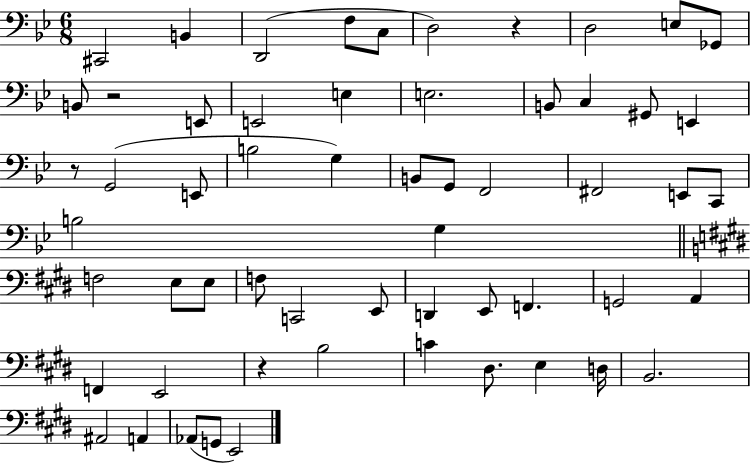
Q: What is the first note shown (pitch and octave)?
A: C#2